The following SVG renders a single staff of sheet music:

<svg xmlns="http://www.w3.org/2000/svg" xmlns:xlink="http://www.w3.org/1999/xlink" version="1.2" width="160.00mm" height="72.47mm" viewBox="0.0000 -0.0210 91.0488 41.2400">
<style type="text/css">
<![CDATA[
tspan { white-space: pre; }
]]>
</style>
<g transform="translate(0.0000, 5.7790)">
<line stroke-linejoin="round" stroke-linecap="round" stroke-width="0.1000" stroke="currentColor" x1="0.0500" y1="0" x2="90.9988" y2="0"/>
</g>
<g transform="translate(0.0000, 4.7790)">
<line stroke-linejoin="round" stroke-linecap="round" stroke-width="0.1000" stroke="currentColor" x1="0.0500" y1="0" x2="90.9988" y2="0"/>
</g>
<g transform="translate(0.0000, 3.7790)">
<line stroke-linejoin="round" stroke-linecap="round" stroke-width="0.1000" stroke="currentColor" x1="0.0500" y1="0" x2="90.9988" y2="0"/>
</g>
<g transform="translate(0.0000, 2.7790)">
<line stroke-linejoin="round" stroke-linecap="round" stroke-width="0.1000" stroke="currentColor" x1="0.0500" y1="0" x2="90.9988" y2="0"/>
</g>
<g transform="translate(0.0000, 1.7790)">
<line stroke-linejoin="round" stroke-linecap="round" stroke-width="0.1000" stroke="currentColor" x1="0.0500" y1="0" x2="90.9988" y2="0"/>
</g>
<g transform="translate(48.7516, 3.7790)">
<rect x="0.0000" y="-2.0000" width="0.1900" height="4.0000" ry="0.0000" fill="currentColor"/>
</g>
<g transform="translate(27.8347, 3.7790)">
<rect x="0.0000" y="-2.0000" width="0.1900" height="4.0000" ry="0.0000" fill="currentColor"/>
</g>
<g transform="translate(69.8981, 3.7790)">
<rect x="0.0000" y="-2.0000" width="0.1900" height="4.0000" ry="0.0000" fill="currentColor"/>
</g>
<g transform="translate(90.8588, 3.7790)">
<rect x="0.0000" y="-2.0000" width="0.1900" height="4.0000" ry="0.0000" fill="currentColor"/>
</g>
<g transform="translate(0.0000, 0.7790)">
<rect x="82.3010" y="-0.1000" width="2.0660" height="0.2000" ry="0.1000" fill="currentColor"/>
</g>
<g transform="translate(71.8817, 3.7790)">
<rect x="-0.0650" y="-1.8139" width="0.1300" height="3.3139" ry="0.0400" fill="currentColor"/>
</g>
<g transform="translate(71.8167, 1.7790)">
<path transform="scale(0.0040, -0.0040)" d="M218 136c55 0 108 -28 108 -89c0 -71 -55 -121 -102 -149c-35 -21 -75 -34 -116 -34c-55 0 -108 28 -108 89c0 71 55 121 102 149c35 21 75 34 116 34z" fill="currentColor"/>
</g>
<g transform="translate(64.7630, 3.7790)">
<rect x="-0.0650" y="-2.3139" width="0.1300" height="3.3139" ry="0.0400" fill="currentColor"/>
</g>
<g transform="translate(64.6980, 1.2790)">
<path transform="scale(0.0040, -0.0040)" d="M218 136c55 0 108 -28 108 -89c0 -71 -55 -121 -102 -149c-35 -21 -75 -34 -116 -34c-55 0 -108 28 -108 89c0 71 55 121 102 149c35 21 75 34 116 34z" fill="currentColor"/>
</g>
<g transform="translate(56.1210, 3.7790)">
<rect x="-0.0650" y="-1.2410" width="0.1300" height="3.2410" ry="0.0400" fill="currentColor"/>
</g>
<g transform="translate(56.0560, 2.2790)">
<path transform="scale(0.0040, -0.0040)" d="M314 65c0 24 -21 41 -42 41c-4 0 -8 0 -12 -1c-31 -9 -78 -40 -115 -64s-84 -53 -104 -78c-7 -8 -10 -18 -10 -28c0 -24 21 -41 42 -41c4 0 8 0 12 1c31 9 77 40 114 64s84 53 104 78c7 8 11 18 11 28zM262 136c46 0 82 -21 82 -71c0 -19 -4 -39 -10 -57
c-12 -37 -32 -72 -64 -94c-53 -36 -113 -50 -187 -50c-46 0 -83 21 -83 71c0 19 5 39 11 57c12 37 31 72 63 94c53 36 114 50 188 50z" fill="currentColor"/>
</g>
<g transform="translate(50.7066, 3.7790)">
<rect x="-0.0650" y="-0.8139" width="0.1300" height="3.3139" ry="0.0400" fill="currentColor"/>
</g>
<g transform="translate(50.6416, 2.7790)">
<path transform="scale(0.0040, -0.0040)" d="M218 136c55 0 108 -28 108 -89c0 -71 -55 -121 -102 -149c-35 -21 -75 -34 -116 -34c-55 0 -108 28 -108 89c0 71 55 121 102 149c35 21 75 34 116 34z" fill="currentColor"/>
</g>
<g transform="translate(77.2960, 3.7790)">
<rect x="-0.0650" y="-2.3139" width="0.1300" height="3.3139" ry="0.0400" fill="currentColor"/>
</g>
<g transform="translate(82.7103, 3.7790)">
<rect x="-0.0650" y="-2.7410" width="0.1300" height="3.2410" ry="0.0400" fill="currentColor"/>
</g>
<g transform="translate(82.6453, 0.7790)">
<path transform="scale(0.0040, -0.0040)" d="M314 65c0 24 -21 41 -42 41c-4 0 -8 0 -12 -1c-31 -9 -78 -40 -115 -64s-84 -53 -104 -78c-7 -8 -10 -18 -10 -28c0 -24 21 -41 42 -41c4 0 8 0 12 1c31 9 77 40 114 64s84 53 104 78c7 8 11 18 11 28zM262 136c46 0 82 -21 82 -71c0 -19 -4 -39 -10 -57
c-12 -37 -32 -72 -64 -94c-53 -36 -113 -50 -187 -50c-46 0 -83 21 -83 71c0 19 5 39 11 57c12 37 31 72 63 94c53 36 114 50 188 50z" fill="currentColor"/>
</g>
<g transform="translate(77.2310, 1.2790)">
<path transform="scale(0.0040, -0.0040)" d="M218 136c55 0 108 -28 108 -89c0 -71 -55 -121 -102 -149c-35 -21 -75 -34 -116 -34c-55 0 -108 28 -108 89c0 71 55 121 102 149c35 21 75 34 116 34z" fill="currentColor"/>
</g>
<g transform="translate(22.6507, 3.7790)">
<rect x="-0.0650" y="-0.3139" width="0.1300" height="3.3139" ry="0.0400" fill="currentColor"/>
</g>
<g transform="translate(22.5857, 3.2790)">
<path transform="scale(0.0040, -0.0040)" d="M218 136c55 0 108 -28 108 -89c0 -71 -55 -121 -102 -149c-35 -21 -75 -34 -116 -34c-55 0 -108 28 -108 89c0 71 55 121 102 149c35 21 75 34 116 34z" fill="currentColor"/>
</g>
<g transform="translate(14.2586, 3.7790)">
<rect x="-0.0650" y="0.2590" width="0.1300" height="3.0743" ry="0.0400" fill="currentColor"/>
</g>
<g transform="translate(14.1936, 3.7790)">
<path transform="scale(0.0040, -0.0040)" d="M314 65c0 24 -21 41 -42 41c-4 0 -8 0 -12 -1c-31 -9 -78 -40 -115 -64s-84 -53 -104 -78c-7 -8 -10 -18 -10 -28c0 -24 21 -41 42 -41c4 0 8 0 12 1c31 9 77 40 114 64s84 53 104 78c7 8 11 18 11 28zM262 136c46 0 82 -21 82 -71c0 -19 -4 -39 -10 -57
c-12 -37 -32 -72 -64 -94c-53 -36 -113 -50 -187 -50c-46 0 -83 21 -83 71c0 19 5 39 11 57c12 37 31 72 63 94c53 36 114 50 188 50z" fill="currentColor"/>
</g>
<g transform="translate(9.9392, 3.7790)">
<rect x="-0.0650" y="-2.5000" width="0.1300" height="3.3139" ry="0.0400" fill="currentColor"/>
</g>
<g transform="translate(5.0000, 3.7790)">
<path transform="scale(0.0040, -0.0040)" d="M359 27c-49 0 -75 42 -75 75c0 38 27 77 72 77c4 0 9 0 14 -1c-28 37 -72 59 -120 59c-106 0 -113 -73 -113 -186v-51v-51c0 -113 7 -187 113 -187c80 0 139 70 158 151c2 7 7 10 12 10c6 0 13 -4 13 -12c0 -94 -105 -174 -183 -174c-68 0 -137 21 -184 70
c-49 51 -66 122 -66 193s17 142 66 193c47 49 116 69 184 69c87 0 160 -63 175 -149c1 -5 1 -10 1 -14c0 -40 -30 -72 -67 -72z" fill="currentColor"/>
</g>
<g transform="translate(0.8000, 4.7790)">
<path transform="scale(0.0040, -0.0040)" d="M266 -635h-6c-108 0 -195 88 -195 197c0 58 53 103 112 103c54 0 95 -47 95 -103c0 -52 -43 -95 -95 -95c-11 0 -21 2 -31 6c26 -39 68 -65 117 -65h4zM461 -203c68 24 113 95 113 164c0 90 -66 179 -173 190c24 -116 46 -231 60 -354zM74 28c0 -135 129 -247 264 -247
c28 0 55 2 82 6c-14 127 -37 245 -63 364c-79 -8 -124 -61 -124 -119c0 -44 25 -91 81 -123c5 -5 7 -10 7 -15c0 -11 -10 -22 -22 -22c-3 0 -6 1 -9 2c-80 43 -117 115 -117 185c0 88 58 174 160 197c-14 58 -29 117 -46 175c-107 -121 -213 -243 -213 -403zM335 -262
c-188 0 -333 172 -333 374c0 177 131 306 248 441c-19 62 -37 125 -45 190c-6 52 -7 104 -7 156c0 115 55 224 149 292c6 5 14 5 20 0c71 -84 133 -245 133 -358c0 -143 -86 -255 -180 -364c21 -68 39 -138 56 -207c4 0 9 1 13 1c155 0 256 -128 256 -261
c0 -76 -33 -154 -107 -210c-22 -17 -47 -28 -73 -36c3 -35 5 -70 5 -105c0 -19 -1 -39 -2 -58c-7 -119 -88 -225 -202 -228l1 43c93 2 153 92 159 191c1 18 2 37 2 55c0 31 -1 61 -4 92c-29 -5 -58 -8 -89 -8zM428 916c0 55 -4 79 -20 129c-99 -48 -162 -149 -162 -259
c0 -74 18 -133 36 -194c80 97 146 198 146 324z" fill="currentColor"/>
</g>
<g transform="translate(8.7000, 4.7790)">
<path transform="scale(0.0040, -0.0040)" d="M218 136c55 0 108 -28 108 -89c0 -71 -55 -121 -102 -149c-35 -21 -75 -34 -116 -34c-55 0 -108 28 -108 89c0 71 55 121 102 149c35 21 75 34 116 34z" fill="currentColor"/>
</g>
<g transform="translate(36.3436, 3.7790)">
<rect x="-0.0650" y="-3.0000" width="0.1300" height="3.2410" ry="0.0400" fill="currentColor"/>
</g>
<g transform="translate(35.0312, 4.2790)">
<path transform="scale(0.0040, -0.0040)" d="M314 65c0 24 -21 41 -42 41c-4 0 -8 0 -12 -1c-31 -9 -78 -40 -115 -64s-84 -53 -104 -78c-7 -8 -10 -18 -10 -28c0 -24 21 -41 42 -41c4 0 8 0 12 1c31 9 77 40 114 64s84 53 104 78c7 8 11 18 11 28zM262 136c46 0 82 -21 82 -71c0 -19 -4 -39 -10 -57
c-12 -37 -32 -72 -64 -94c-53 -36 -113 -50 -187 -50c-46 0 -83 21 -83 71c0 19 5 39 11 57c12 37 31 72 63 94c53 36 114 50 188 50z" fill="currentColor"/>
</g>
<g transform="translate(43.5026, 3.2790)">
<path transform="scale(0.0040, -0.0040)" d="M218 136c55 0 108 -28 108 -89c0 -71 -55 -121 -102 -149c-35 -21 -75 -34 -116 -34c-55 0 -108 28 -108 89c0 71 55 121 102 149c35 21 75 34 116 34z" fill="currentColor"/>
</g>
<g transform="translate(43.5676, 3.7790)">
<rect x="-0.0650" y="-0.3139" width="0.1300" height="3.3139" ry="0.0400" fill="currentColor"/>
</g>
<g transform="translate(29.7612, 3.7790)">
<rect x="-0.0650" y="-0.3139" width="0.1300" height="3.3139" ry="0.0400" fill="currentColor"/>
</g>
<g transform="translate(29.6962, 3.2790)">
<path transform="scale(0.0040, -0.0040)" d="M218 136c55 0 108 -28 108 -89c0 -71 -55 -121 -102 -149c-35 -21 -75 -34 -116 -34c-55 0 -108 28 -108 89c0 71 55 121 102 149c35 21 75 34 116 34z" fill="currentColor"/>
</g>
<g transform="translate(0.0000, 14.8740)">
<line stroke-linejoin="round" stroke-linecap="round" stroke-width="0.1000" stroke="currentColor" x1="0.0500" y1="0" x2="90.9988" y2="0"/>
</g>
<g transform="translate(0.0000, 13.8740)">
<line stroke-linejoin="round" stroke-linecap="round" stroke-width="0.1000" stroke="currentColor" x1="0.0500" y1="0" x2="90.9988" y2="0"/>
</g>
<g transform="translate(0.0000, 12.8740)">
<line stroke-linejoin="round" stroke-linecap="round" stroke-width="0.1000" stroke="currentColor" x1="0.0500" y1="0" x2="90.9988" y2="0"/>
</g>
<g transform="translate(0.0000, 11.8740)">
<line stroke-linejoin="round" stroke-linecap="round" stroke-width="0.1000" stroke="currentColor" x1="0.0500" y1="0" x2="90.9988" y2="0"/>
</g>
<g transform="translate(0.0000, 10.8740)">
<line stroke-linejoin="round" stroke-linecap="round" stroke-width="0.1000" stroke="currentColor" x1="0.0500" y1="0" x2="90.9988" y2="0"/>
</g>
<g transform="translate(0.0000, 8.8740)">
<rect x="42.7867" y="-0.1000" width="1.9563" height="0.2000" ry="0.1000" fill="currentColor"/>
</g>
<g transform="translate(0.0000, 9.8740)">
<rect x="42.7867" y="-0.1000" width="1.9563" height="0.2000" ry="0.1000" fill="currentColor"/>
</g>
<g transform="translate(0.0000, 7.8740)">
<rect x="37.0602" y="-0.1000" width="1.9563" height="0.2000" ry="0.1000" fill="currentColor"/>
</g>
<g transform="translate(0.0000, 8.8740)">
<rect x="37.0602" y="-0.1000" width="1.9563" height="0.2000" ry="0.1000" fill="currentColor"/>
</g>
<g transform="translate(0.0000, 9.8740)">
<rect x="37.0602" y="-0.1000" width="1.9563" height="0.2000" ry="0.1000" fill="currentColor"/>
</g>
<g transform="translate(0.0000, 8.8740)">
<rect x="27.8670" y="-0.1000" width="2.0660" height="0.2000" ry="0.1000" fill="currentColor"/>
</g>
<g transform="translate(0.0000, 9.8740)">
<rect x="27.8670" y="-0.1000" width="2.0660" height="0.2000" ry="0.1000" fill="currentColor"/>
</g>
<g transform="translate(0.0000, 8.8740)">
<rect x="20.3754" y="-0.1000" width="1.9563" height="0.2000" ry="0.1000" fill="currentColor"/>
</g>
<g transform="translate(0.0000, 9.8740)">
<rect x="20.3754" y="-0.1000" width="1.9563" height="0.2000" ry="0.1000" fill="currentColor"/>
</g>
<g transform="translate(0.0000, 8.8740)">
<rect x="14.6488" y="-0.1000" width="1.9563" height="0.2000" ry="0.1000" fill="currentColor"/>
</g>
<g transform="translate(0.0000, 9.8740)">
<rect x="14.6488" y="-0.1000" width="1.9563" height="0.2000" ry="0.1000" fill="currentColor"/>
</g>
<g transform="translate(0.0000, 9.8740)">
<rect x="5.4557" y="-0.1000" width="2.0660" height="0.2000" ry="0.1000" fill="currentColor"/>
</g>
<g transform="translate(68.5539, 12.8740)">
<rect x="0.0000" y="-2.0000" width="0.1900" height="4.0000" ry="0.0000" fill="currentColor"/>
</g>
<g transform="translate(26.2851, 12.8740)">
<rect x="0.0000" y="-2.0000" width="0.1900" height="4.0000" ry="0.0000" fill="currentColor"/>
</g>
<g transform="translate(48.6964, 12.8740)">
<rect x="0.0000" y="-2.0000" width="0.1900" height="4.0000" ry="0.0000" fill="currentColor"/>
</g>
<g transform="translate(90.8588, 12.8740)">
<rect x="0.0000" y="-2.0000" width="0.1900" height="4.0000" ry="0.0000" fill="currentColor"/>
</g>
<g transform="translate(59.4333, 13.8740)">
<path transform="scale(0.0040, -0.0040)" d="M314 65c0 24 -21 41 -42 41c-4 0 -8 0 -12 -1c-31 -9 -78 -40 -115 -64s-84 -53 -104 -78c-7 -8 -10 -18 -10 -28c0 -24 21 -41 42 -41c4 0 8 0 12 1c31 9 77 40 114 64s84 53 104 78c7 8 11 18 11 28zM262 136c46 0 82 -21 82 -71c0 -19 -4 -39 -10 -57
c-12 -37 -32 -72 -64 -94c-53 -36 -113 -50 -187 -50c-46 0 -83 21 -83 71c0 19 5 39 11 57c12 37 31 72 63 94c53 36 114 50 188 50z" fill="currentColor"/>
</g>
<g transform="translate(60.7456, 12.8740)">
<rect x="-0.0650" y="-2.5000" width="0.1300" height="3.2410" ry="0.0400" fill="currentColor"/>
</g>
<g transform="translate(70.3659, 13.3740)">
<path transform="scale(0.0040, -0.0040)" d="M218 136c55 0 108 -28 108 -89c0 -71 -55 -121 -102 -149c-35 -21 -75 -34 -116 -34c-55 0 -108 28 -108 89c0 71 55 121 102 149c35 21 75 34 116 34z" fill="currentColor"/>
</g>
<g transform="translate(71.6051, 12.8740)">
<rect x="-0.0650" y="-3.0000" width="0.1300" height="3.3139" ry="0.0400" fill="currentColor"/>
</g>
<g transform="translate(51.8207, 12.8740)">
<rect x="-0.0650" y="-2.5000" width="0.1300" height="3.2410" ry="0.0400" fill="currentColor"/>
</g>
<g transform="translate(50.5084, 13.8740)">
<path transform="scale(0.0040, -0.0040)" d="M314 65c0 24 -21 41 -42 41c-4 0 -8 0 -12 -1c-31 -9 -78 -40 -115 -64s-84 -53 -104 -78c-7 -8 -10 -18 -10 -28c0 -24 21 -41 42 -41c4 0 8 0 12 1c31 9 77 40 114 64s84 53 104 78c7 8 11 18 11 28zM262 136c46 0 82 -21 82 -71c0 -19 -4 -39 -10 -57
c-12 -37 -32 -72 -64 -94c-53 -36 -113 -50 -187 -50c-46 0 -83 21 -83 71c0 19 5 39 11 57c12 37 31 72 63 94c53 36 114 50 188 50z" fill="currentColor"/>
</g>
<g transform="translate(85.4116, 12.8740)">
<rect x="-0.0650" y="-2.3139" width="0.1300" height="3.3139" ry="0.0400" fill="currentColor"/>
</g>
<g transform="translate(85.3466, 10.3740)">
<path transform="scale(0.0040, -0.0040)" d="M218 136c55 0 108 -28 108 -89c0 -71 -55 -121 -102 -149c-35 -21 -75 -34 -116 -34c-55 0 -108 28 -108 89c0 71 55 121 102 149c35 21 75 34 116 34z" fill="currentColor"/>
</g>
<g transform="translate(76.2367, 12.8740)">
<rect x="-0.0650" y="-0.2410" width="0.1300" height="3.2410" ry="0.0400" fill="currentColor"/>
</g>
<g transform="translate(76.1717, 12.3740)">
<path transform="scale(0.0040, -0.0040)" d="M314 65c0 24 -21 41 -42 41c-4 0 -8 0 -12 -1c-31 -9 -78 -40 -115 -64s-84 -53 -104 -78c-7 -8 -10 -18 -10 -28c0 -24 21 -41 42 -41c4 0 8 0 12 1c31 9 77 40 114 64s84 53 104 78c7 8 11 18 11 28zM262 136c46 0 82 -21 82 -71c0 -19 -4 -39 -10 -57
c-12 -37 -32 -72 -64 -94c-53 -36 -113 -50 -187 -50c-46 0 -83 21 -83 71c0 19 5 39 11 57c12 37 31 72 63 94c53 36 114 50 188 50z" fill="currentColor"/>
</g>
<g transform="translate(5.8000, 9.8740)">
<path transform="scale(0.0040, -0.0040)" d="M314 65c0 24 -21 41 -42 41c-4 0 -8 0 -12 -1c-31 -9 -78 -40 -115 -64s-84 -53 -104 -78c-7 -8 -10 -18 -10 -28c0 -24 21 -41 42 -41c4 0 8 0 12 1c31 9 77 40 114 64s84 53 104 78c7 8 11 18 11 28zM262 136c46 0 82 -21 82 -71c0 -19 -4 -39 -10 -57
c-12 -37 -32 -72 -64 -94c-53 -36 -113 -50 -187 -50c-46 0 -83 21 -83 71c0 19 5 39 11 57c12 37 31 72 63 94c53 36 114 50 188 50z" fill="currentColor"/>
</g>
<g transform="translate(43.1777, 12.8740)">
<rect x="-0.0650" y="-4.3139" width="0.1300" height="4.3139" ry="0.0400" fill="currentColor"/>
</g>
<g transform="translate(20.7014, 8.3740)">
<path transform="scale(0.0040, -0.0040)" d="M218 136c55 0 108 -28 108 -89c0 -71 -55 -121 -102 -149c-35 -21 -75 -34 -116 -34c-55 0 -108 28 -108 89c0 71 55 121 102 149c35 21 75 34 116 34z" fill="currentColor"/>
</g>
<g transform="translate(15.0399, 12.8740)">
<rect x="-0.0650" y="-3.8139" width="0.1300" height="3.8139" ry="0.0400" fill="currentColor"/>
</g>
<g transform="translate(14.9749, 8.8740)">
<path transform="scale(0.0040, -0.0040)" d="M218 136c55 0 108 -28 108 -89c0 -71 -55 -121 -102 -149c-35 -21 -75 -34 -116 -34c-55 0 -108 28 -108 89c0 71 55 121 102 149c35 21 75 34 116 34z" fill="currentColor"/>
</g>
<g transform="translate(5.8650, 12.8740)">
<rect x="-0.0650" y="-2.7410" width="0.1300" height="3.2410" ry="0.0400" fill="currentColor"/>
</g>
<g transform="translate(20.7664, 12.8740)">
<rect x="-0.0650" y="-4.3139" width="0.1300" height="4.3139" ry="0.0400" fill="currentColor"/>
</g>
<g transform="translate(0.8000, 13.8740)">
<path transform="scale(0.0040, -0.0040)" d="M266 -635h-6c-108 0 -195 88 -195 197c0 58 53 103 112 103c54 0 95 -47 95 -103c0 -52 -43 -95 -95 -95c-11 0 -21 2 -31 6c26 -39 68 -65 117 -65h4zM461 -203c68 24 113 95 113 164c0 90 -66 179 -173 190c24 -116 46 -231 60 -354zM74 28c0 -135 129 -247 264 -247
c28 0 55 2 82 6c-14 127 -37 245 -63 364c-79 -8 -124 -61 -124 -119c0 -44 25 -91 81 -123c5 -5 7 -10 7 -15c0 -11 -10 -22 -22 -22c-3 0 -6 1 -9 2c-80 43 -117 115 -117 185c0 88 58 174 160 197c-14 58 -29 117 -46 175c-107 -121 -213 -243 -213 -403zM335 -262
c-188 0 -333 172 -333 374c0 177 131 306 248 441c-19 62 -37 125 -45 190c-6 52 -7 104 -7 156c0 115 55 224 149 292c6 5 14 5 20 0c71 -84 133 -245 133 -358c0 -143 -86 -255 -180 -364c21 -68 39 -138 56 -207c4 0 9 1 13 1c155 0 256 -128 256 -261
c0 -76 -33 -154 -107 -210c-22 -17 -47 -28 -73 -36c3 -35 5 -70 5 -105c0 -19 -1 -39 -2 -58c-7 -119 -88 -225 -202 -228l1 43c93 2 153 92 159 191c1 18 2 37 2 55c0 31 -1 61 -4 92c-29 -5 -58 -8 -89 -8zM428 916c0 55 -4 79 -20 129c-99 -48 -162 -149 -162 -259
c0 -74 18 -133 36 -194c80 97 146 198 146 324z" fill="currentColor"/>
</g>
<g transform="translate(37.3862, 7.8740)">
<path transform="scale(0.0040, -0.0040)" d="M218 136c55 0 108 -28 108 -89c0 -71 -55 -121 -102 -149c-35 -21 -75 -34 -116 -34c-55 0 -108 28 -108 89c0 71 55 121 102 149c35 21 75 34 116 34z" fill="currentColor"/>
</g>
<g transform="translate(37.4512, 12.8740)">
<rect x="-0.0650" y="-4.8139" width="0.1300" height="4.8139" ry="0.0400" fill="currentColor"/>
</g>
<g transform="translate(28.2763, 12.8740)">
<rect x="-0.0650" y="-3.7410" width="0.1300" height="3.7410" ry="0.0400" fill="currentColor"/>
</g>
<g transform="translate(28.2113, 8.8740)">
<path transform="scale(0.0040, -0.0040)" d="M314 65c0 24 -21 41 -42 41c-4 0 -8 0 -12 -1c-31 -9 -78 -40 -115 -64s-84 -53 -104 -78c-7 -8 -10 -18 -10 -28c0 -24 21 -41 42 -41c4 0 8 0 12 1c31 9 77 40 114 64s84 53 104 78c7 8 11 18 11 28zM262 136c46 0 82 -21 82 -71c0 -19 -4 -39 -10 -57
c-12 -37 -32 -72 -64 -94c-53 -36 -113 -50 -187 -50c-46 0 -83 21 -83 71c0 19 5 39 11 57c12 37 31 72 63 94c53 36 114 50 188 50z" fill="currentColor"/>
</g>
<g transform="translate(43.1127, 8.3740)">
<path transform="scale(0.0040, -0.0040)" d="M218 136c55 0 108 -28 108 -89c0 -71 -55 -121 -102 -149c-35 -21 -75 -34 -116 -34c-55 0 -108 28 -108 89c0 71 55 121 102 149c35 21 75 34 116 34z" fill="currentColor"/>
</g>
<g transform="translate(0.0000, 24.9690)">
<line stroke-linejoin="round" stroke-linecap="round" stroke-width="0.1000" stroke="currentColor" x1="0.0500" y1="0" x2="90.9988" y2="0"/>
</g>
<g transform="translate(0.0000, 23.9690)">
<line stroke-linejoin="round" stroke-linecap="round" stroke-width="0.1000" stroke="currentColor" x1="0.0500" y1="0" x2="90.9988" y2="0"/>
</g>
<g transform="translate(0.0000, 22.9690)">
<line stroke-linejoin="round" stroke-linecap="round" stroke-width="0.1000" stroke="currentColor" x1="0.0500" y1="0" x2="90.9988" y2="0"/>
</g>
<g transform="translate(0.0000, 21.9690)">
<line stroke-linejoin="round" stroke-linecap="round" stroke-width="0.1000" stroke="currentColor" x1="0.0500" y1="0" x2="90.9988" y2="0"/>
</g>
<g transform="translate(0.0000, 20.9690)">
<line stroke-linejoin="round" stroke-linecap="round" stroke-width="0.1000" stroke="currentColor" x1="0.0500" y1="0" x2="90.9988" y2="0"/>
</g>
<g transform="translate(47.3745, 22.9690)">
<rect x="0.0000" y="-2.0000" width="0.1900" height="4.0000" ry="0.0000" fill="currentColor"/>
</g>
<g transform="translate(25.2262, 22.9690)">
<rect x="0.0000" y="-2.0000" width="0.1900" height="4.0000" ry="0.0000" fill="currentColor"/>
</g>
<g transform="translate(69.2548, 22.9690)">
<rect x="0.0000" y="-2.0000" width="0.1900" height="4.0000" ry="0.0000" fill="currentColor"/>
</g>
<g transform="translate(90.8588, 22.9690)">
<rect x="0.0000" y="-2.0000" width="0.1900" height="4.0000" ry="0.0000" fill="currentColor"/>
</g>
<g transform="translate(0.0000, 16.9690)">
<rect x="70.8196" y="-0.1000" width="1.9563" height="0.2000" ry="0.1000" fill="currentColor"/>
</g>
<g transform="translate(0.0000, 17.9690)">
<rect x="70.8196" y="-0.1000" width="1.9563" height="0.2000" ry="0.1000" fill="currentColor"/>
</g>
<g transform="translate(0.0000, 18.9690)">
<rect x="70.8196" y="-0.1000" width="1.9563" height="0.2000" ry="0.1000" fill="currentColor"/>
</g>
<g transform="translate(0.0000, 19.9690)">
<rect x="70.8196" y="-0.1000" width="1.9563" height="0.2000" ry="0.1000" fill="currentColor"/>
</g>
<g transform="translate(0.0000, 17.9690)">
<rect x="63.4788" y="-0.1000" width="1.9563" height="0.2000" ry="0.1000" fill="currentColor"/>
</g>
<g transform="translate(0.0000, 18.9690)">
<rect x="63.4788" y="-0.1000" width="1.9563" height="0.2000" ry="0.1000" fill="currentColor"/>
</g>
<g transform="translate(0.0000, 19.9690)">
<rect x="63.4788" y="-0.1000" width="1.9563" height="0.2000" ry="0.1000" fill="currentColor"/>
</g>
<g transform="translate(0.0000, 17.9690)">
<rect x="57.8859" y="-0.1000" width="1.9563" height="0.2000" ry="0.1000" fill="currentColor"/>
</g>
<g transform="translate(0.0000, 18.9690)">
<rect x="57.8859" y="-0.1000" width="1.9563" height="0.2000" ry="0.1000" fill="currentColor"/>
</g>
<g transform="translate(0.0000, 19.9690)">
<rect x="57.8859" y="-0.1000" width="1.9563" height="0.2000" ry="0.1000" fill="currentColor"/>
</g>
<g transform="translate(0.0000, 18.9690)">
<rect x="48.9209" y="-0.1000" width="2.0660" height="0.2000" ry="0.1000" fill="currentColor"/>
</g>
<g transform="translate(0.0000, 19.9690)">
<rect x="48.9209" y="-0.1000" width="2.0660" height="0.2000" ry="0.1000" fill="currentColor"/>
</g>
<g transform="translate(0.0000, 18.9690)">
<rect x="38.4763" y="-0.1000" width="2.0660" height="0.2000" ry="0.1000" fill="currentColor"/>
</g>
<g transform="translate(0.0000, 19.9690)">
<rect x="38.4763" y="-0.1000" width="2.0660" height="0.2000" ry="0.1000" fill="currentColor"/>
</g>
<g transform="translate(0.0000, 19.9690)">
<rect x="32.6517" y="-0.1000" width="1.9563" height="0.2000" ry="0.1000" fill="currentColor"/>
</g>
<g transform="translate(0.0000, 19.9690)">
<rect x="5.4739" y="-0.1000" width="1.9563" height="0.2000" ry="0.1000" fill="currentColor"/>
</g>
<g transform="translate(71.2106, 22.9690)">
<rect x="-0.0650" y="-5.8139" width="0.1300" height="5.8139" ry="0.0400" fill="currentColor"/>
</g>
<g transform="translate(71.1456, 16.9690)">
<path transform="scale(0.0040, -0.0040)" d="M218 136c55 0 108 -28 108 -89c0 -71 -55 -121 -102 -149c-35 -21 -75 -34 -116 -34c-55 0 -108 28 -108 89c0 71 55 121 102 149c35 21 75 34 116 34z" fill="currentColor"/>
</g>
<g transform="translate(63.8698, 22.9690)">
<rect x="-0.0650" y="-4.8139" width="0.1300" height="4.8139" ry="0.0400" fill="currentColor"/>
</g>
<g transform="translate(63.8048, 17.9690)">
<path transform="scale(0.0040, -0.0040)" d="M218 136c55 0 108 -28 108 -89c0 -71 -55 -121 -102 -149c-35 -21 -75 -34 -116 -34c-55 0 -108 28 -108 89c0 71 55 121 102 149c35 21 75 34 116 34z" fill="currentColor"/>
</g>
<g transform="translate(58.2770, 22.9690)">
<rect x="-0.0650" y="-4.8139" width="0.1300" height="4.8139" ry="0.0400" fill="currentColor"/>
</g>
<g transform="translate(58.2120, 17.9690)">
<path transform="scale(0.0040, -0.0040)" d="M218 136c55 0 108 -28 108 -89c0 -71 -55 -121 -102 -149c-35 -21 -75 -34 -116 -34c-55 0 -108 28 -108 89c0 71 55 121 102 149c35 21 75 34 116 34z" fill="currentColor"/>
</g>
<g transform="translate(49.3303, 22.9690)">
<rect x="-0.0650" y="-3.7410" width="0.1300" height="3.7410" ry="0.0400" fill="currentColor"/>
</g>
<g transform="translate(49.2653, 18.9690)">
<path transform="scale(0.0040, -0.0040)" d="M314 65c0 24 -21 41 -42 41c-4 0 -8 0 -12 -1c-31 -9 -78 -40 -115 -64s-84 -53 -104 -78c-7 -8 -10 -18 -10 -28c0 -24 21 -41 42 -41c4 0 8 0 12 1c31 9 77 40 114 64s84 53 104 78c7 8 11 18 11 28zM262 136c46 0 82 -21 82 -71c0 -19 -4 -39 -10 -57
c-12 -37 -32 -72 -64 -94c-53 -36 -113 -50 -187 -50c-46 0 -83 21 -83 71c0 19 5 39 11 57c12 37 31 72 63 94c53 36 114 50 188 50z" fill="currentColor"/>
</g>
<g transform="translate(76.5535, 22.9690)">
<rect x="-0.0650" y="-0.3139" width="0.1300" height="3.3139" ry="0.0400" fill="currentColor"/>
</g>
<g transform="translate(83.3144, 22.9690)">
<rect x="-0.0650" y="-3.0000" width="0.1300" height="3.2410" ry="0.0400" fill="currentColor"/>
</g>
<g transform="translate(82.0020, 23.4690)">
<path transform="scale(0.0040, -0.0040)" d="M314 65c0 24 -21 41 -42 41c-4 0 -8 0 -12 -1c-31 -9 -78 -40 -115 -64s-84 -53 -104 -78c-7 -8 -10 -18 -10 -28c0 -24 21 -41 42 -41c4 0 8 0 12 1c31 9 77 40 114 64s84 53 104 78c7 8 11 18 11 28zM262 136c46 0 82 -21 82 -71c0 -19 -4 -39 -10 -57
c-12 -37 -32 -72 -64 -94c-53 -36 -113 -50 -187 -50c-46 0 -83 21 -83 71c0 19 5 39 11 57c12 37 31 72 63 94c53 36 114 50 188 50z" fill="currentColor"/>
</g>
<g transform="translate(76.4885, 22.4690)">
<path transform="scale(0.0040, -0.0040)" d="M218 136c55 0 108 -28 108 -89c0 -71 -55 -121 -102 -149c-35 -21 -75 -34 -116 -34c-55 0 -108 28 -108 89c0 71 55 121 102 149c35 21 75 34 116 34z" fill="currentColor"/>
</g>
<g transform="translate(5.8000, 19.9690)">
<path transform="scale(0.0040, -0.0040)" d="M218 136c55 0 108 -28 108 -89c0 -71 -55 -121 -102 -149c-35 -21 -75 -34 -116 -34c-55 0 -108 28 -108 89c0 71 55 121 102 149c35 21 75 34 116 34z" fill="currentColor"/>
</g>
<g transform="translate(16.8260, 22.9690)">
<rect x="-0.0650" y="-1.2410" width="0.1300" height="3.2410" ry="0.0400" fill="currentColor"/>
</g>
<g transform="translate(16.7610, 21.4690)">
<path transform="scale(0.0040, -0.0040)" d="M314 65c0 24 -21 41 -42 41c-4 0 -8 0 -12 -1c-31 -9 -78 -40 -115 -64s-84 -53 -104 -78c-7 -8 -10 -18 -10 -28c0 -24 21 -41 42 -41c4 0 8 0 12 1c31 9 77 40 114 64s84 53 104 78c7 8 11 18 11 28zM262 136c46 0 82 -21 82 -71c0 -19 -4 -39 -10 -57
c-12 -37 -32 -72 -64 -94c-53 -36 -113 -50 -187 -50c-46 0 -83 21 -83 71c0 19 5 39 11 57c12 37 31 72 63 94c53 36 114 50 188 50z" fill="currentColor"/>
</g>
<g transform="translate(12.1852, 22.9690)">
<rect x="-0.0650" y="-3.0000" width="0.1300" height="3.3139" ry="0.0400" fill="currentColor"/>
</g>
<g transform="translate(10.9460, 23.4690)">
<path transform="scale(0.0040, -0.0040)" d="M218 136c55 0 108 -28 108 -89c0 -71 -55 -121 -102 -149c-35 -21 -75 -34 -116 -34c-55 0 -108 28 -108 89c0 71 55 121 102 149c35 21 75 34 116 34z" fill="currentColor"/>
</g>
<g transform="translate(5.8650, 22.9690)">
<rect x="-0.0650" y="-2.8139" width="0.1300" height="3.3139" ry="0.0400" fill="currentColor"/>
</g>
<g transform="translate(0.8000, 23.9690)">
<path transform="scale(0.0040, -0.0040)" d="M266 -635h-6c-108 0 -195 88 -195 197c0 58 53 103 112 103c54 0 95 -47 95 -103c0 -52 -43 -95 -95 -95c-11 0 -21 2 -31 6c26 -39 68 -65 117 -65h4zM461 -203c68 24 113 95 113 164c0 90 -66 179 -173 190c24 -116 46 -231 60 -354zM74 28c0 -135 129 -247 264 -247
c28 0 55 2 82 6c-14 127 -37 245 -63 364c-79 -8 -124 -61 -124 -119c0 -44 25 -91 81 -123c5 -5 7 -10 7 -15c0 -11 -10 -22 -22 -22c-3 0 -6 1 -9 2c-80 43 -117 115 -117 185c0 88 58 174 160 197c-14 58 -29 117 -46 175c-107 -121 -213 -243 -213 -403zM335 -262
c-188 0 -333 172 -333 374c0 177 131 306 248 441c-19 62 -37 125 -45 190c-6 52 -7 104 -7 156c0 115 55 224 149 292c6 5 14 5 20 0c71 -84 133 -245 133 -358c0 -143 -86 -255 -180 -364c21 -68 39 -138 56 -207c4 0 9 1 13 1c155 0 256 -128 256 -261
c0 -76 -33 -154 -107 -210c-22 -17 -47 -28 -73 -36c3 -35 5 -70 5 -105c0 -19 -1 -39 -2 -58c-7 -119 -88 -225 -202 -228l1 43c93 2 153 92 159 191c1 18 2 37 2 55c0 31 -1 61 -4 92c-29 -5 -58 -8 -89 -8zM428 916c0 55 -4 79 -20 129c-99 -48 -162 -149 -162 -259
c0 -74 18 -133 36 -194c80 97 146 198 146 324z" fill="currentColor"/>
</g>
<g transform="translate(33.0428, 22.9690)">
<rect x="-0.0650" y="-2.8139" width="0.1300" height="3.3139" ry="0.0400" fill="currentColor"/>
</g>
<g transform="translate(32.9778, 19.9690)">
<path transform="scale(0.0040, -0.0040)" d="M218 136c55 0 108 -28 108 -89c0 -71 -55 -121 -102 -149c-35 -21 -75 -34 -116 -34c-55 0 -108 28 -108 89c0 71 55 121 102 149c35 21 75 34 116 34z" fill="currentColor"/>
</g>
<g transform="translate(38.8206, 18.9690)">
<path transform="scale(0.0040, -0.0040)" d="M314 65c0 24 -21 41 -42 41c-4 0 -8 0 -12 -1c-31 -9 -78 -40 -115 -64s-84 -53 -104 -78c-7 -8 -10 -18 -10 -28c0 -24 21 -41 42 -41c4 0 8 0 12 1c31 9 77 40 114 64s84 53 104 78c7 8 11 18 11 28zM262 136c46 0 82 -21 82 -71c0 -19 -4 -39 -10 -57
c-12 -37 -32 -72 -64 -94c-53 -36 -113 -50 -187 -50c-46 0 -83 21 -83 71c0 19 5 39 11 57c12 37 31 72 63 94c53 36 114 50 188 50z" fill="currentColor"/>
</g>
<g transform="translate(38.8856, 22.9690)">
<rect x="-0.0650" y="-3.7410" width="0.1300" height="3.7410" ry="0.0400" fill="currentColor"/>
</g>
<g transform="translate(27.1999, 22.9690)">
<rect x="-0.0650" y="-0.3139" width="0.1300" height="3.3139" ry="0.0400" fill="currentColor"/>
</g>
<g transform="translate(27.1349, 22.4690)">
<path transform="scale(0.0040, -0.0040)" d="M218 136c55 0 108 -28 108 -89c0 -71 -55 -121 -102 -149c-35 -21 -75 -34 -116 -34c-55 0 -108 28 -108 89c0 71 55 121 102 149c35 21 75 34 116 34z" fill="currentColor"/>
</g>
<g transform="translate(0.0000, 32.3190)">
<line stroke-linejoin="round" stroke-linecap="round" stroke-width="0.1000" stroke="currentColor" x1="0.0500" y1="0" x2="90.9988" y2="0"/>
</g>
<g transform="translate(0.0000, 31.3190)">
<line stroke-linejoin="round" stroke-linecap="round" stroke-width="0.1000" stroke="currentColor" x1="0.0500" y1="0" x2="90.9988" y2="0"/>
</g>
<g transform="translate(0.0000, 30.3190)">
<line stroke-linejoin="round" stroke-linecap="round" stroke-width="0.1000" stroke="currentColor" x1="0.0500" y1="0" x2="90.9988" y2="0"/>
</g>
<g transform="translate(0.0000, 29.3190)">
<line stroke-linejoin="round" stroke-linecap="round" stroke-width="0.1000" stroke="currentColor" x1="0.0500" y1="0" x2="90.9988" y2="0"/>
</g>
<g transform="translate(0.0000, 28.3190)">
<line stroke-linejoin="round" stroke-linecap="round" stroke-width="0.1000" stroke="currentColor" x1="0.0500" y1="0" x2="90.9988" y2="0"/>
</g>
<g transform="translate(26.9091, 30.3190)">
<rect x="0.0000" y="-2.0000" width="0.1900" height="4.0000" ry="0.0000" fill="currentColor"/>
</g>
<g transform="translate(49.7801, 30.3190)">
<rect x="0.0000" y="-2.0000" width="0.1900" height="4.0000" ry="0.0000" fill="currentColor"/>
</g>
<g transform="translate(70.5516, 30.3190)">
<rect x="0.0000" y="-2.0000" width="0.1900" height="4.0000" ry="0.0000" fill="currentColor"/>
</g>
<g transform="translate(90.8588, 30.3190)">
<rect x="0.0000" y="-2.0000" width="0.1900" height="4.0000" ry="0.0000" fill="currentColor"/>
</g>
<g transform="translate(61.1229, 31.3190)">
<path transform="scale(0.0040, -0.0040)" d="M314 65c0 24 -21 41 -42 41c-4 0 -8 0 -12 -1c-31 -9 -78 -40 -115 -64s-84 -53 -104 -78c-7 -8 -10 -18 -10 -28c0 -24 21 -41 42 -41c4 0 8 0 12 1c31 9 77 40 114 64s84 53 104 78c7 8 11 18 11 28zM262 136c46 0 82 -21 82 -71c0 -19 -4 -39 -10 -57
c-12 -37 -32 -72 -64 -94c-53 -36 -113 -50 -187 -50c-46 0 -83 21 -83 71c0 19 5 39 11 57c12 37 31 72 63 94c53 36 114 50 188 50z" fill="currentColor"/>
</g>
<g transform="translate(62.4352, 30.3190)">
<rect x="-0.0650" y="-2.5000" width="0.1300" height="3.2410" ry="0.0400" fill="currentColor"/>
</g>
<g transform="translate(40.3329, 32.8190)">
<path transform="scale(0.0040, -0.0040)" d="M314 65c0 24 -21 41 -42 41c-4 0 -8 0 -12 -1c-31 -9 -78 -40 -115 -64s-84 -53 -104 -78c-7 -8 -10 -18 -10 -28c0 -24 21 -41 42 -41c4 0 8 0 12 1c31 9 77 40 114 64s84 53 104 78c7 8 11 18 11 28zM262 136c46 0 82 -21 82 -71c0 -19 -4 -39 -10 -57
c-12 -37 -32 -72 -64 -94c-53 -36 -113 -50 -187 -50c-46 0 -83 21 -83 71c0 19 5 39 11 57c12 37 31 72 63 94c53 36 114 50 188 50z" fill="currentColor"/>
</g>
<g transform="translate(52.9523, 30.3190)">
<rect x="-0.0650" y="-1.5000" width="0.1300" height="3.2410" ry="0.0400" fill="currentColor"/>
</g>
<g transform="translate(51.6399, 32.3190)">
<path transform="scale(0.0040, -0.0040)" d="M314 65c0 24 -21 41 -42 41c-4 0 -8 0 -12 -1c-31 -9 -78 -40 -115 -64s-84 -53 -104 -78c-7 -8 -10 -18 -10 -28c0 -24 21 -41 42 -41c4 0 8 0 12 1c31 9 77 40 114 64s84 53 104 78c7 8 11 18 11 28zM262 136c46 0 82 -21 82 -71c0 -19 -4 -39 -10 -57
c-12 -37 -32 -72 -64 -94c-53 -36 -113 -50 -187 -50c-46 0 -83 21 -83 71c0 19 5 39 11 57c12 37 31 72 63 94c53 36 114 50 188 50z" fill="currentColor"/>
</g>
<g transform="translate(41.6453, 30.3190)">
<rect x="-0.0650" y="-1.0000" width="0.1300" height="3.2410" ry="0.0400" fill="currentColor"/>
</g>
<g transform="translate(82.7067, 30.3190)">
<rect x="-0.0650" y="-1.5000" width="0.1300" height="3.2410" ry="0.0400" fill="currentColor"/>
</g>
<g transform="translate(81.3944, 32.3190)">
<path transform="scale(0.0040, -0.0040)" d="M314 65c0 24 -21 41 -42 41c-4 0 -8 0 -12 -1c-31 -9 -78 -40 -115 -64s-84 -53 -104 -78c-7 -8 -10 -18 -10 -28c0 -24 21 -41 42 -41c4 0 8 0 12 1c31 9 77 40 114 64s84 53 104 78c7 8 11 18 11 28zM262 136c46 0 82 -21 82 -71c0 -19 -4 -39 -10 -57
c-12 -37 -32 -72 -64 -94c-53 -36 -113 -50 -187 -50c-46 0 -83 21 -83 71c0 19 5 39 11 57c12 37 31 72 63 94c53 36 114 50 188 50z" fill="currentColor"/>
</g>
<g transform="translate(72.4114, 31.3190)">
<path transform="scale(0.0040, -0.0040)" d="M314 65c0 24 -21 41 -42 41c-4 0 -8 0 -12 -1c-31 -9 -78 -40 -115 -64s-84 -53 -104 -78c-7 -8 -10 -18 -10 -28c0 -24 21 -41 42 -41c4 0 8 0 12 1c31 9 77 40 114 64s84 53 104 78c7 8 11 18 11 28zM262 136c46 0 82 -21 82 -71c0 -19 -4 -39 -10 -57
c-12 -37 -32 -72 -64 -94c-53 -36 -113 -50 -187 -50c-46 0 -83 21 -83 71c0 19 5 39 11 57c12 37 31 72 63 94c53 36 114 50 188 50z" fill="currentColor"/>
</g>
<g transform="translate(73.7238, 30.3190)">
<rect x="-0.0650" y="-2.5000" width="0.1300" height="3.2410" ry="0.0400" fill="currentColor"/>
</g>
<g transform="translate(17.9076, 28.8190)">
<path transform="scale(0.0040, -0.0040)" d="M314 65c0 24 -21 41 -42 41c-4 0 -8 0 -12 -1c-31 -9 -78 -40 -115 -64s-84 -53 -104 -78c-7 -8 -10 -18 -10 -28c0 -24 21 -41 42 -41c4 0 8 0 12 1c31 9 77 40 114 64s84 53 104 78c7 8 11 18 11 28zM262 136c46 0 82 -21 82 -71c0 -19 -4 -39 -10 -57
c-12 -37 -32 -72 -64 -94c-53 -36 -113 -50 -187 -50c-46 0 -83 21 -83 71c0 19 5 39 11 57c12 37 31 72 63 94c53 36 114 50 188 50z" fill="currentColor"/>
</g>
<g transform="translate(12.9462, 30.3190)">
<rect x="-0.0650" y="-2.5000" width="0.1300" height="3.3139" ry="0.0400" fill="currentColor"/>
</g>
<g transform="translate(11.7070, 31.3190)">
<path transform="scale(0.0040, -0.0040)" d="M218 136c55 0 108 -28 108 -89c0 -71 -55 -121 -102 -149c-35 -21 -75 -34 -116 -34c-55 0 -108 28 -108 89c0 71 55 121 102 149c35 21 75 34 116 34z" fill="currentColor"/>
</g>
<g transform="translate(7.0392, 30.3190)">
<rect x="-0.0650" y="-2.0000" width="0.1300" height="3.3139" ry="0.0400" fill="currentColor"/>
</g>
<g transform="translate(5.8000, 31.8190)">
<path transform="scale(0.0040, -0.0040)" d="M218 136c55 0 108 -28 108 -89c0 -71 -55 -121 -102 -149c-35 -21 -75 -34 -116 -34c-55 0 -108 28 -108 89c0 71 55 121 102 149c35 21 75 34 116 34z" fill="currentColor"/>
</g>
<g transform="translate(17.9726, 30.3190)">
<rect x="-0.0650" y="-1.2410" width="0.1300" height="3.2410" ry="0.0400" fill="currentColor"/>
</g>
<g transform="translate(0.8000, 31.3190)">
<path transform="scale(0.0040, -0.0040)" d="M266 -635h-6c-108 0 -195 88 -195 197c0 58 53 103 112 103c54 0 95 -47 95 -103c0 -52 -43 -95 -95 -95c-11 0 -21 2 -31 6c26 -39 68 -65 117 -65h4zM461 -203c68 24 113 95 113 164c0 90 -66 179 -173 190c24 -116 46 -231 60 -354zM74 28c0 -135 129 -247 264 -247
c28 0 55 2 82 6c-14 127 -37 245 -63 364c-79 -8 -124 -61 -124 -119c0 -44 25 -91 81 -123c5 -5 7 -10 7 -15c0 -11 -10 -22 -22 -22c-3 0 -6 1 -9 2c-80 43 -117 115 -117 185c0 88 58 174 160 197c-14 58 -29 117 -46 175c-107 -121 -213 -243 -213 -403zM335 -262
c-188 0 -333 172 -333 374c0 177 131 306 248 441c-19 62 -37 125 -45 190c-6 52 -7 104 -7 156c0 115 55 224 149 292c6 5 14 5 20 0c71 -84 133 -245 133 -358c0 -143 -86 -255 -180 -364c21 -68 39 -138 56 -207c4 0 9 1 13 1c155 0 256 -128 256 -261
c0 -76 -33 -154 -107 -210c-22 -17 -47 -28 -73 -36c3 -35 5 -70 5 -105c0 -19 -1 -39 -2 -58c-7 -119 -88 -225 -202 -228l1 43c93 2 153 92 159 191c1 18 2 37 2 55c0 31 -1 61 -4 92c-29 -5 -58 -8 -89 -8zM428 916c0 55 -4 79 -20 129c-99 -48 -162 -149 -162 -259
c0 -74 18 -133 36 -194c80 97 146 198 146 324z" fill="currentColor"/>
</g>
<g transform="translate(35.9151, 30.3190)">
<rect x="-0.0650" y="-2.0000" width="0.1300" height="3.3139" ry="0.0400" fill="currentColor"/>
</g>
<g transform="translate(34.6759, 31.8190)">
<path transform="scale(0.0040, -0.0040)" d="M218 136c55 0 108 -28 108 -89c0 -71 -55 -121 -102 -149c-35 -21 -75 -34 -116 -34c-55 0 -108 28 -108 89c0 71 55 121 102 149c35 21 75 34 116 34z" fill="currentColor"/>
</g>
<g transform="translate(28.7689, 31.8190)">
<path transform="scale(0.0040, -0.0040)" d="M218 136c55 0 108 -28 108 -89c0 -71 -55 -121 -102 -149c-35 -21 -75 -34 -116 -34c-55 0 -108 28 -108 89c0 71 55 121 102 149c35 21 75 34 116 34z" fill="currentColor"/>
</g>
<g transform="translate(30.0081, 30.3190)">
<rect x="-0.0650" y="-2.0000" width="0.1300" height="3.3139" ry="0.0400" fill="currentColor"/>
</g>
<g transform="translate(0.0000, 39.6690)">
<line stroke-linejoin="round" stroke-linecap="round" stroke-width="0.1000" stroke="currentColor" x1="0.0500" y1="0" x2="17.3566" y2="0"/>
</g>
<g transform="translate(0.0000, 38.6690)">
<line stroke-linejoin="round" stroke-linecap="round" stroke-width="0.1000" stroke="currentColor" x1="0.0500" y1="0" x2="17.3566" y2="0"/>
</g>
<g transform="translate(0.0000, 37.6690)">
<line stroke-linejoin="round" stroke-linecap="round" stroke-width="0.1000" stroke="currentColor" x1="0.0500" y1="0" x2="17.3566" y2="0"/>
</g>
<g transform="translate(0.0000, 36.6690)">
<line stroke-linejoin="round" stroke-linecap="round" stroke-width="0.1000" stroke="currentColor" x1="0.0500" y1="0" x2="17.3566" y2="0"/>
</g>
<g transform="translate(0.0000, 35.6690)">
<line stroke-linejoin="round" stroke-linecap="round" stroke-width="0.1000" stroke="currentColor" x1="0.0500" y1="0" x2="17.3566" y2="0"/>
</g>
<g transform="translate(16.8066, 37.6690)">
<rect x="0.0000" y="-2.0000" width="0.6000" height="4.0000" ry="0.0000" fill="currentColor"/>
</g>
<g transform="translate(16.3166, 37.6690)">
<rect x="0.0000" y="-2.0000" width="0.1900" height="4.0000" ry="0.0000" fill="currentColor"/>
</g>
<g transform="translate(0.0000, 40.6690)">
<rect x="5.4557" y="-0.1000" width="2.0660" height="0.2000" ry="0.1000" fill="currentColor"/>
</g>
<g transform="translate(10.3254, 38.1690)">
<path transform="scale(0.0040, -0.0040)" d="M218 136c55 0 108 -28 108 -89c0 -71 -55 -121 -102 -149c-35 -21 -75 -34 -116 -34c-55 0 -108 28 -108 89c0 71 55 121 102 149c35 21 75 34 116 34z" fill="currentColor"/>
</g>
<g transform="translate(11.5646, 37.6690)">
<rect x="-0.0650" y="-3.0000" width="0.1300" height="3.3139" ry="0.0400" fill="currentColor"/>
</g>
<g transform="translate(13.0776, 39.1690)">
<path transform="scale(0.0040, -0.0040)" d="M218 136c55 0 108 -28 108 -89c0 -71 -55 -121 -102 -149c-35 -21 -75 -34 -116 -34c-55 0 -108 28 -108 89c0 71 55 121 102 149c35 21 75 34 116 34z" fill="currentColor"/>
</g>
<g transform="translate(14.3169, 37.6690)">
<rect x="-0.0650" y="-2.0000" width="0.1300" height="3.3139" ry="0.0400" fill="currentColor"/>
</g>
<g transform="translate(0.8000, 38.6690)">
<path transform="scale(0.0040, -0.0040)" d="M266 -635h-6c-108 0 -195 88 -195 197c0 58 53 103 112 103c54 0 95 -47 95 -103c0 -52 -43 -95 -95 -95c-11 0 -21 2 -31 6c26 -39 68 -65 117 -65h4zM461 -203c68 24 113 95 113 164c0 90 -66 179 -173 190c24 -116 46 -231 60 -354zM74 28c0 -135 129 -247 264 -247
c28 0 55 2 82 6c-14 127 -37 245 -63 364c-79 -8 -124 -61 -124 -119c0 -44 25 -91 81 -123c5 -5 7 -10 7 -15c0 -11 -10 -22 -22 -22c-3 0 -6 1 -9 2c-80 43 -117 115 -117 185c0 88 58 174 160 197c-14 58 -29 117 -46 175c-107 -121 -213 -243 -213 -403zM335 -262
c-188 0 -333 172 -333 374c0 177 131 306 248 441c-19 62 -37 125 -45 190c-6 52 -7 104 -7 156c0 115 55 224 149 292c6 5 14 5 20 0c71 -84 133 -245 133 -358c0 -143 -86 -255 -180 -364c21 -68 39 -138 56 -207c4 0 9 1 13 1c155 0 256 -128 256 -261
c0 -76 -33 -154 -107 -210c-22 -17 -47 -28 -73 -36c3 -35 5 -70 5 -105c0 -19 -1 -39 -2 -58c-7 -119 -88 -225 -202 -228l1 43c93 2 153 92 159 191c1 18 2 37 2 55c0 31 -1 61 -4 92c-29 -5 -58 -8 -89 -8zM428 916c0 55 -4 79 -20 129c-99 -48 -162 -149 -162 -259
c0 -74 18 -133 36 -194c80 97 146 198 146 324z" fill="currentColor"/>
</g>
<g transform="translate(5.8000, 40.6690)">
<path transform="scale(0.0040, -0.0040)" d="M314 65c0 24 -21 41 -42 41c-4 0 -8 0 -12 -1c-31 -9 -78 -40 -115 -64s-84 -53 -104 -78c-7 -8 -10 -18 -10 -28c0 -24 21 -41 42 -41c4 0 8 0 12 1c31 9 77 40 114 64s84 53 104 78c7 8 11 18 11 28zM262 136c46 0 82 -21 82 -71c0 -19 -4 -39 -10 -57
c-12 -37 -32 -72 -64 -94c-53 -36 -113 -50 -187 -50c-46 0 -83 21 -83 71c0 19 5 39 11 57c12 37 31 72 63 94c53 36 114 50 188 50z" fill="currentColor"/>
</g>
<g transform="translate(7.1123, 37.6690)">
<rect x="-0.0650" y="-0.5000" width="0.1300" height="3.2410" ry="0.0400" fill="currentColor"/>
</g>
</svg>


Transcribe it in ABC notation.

X:1
T:
M:C
L:1/8
K:C
G2 B4 c2 | c2 A4 c2 | d2 e4 g2 | f2 g2 a4 |
a4 c'2 d'2 | c'4 e'2 d'2 | G4 G4 | A2 c4 g2 |
a2 A2 e4 | c2 a2 c'4 | c'4 e'2 e'2 | g'2 c2 A4 |
F2 G2 e4 | F2 F2 D4 | E4 G4 | G4 E4 |
C4 A2 F2 |]